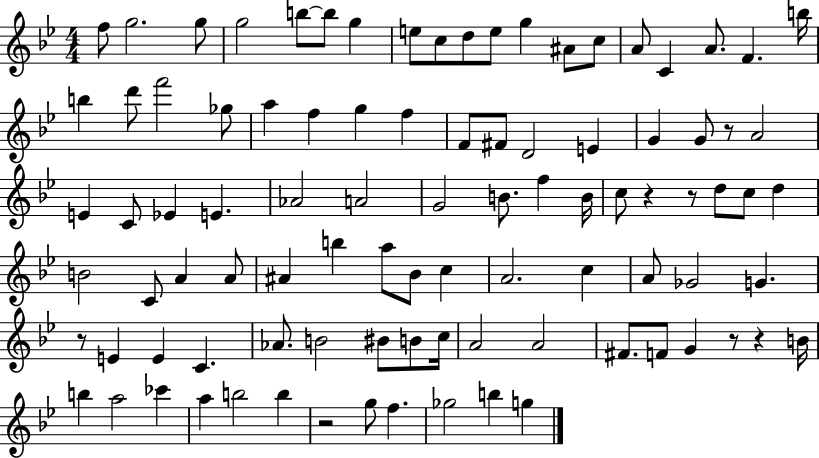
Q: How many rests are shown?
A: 7